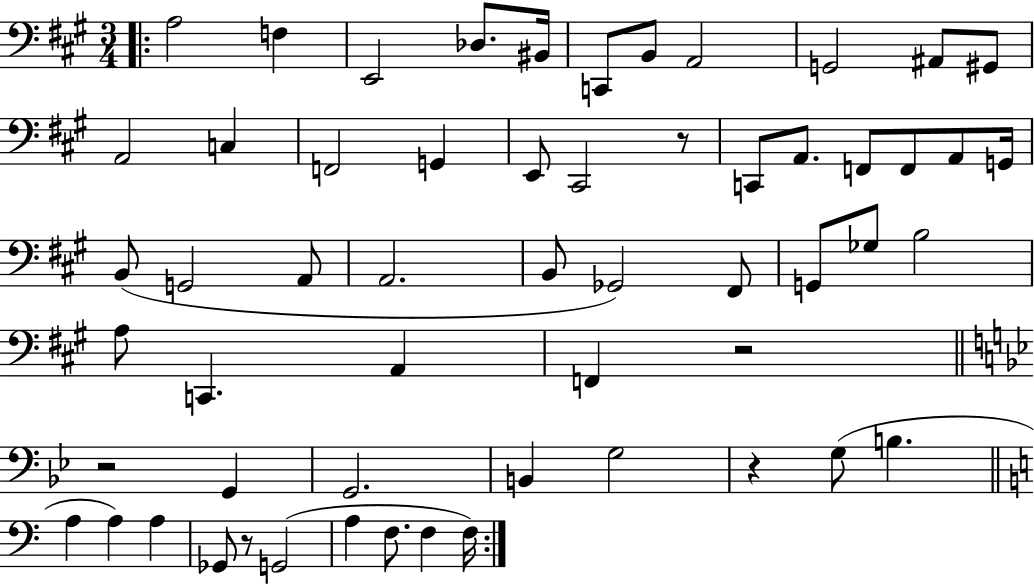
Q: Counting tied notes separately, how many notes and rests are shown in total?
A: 57